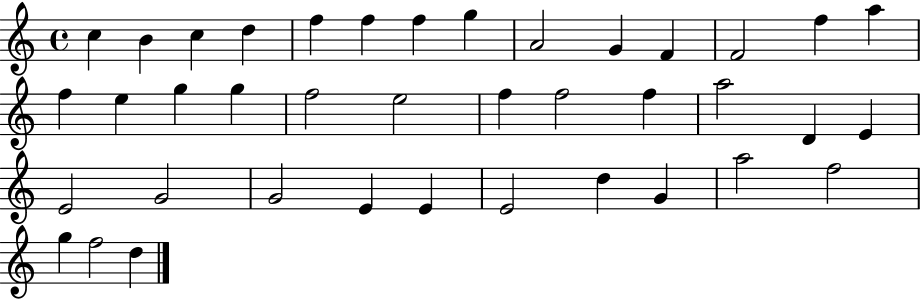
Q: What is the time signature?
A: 4/4